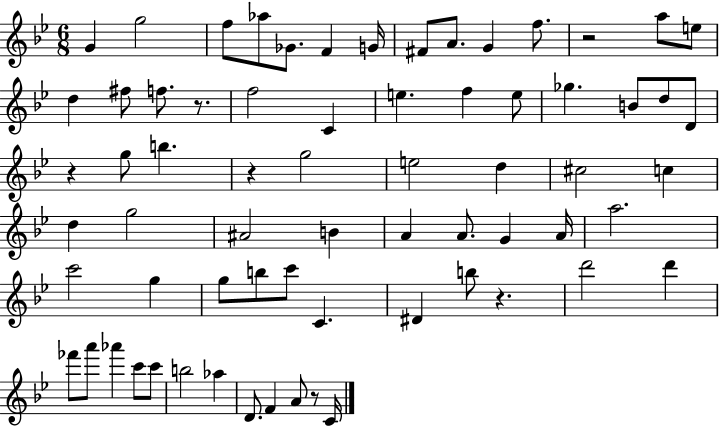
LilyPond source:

{
  \clef treble
  \numericTimeSignature
  \time 6/8
  \key bes \major
  g'4 g''2 | f''8 aes''8 ges'8. f'4 g'16 | fis'8 a'8. g'4 f''8. | r2 a''8 e''8 | \break d''4 fis''8 f''8. r8. | f''2 c'4 | e''4. f''4 e''8 | ges''4. b'8 d''8 d'8 | \break r4 g''8 b''4. | r4 g''2 | e''2 d''4 | cis''2 c''4 | \break d''4 g''2 | ais'2 b'4 | a'4 a'8. g'4 a'16 | a''2. | \break c'''2 g''4 | g''8 b''8 c'''8 c'4. | dis'4 b''8 r4. | d'''2 d'''4 | \break fes'''8 a'''8 aes'''4 c'''8 c'''8 | b''2 aes''4 | d'8. f'4 a'8 r8 c'16 | \bar "|."
}